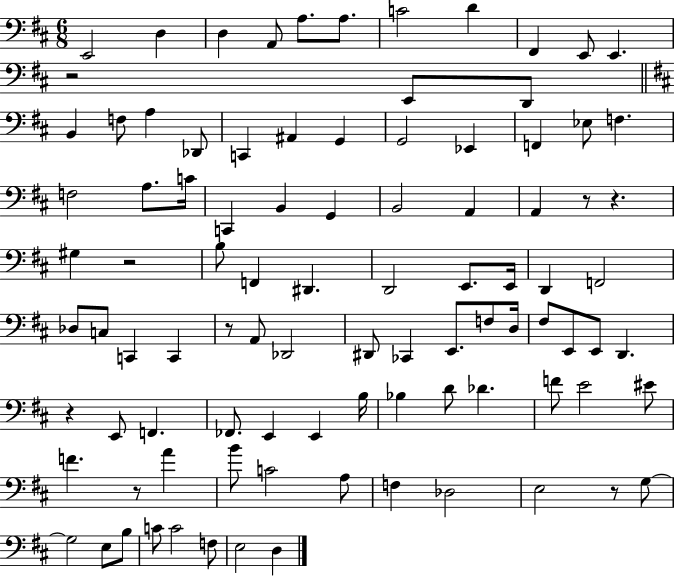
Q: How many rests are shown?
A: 8